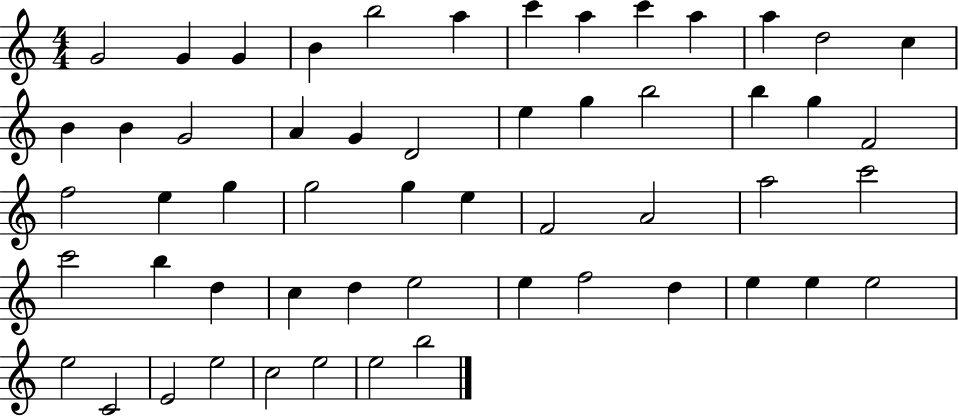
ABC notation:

X:1
T:
M:4/4
L:1/8
K:C
G4 G2 G2 | B2 b4 a2 | c'2 a2 c'2 a2 | a2 d4 c2 |
B2 B2 G4 | A2 G2 D4 | e2 g2 b4 | b2 g2 F4 |
f4 e2 g2 | g4 g2 e2 | F4 A4 | a4 c'4 |
c'4 b2 d2 | c2 d2 e4 | e2 f4 d2 | e2 e2 e4 |
e4 C4 | E4 e4 | c4 e4 | e4 b4 |]